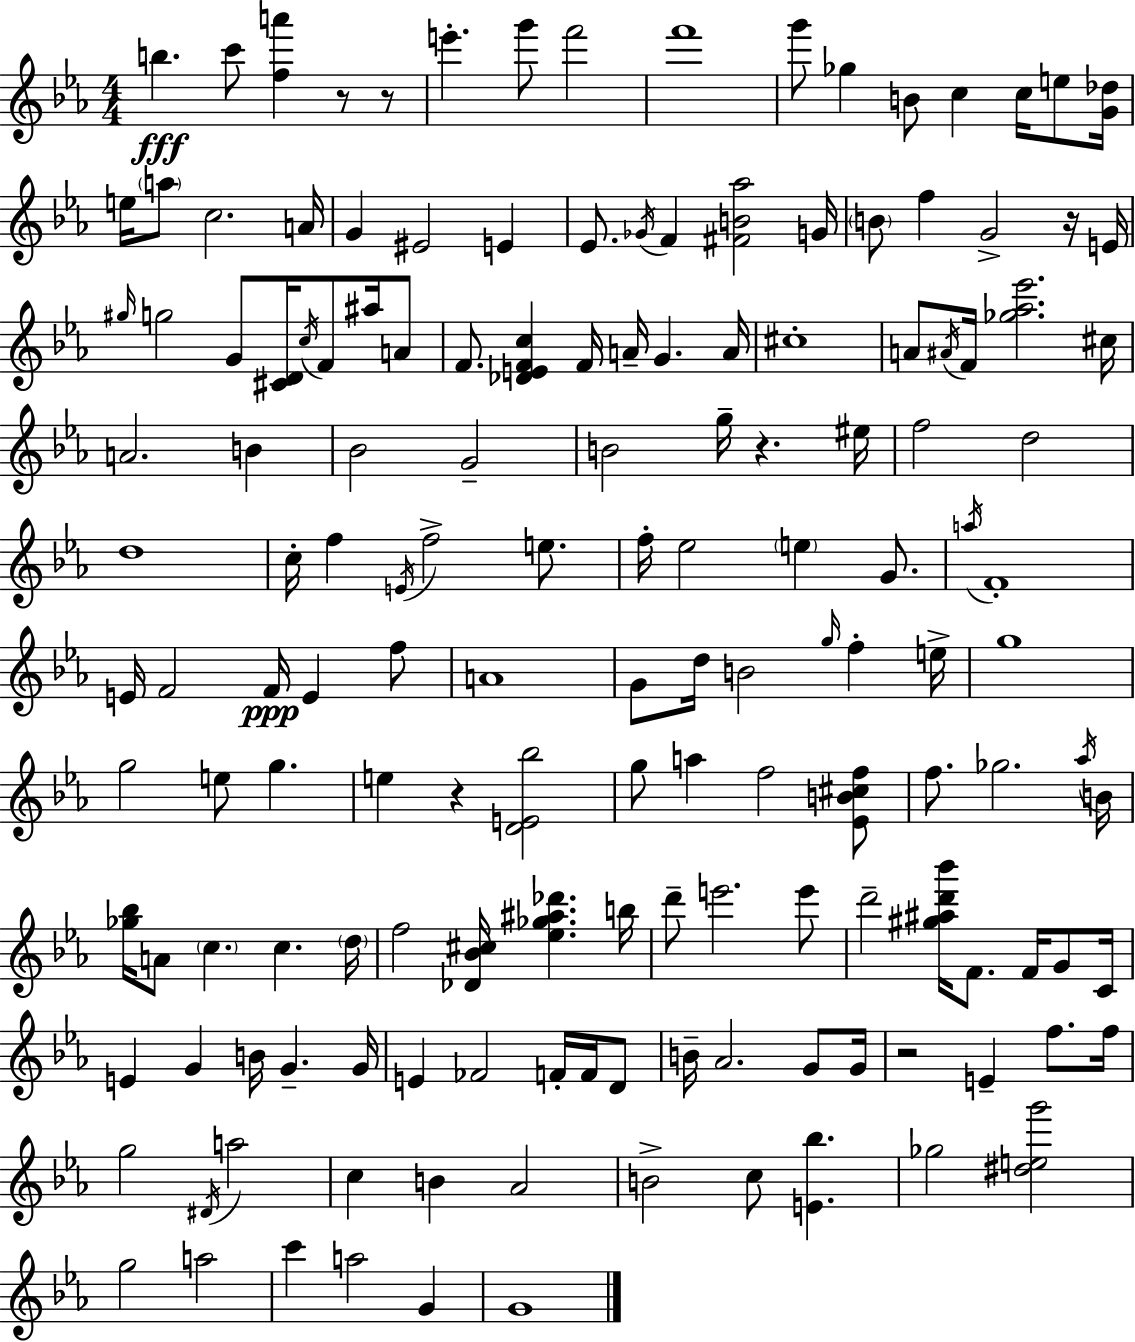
{
  \clef treble
  \numericTimeSignature
  \time 4/4
  \key c \minor
  b''4.\fff c'''8 <f'' a'''>4 r8 r8 | e'''4.-. g'''8 f'''2 | f'''1 | g'''8 ges''4 b'8 c''4 c''16 e''8 <g' des''>16 | \break e''16 \parenthesize a''8 c''2. a'16 | g'4 eis'2 e'4 | ees'8. \acciaccatura { ges'16 } f'4 <fis' b' aes''>2 g'16 | \parenthesize b'8 f''4 g'2-> r16 e'16 | \break \grace { gis''16 } g''2 g'8 <cis' d'>16 \acciaccatura { c''16 } f'8 ais''16 a'8 | f'8. <des' e' f' c''>4 f'16 a'16-- g'4. a'16 | cis''1-. | a'8 \acciaccatura { ais'16 } f'16 <ges'' aes'' ees'''>2. cis''16 | \break a'2. b'4 | bes'2 g'2-- | b'2 g''16-- r4. eis''16 | f''2 d''2 | \break d''1 | c''16-. f''4 \acciaccatura { e'16 } f''2-> e''8. | f''16-. ees''2 \parenthesize e''4 g'8. | \acciaccatura { a''16 } f'1-. | \break e'16 f'2 f'16\ppp e'4 f''8 | a'1 | g'8 d''16 b'2 \grace { g''16 } f''4-. e''16-> | g''1 | \break g''2 e''8 g''4. | e''4 r4 <d' e' bes''>2 | g''8 a''4 f''2 <ees' b' cis'' f''>8 | f''8. ges''2. \acciaccatura { aes''16 } b'16 | \break <ges'' bes''>16 a'8 \parenthesize c''4. c''4. \parenthesize d''16 | f''2 <des' bes' cis''>16 <ees'' ges'' ais'' des'''>4. b''16 | d'''8-- e'''2. e'''8 | d'''2-- <gis'' ais'' d''' bes'''>16 f'8. f'16 g'8 c'16 | \break e'4 g'4 b'16 g'4.-- g'16 | e'4 fes'2 f'16-. f'16 d'8 | b'16-- aes'2. g'8 g'16 | r2 e'4-- f''8. f''16 | \break g''2 \acciaccatura { dis'16 } a''2 | c''4 b'4 aes'2 | b'2-> c''8 <e' bes''>4. | ges''2 <dis'' e'' g'''>2 | \break g''2 a''2 | c'''4 a''2 g'4 | g'1 | \bar "|."
}